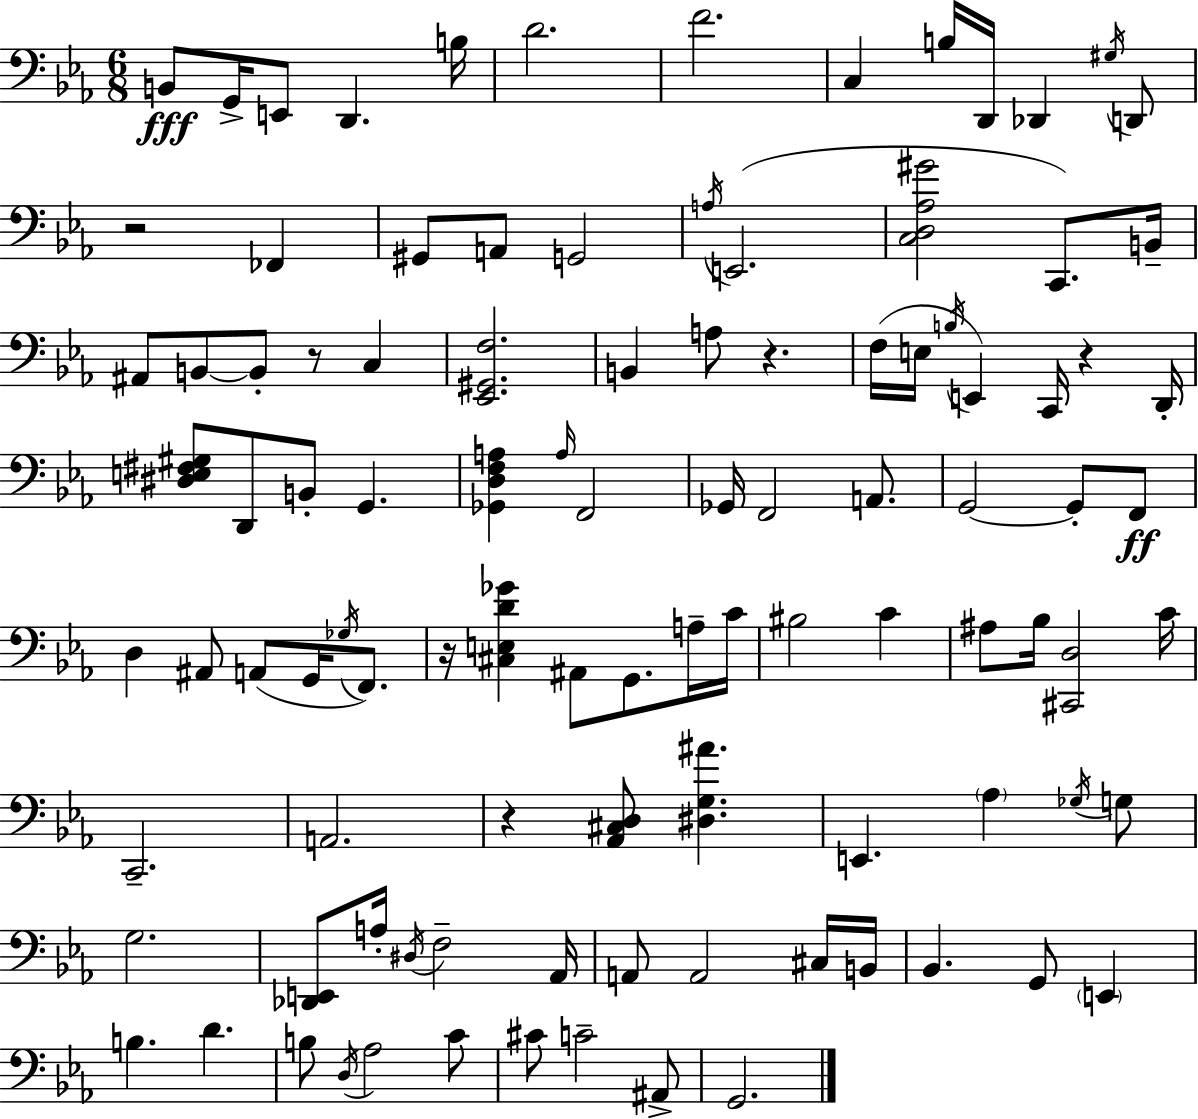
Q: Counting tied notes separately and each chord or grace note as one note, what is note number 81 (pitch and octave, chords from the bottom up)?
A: A2